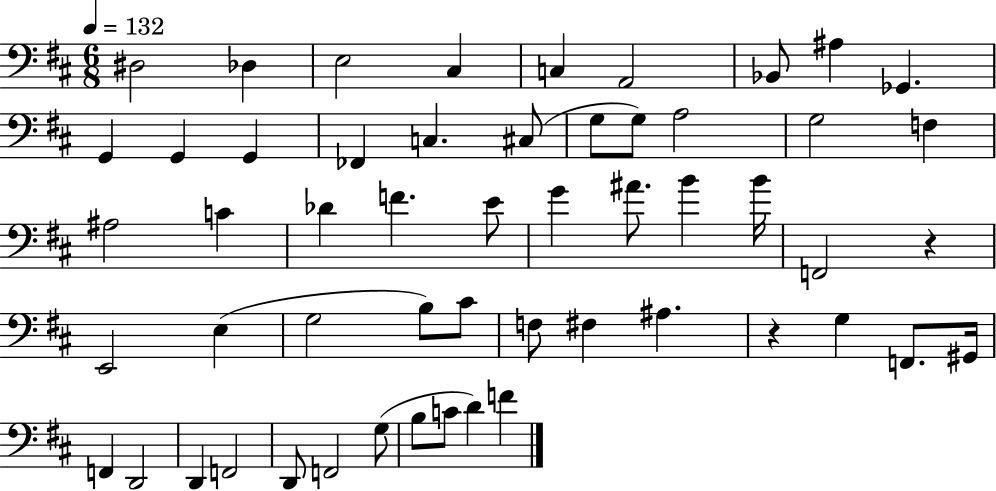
{
  \clef bass
  \numericTimeSignature
  \time 6/8
  \key d \major
  \tempo 4 = 132
  dis2 des4 | e2 cis4 | c4 a,2 | bes,8 ais4 ges,4. | \break g,4 g,4 g,4 | fes,4 c4. cis8( | g8 g8) a2 | g2 f4 | \break ais2 c'4 | des'4 f'4. e'8 | g'4 ais'8. b'4 b'16 | f,2 r4 | \break e,2 e4( | g2 b8) cis'8 | f8 fis4 ais4. | r4 g4 f,8. gis,16 | \break f,4 d,2 | d,4 f,2 | d,8 f,2 g8( | b8 c'8 d'4) f'4 | \break \bar "|."
}